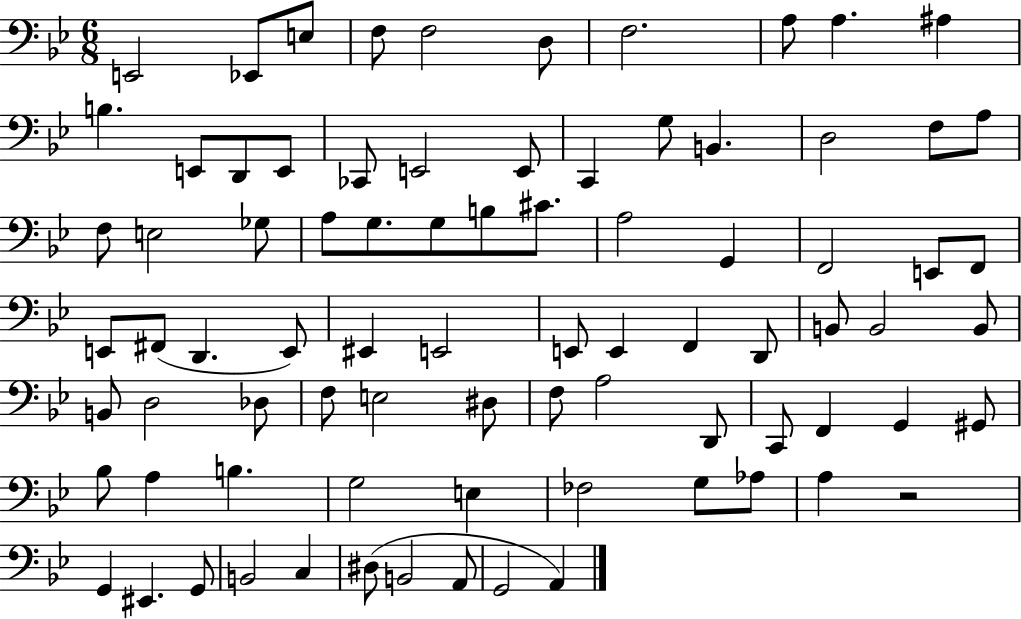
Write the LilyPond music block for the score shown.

{
  \clef bass
  \numericTimeSignature
  \time 6/8
  \key bes \major
  e,2 ees,8 e8 | f8 f2 d8 | f2. | a8 a4. ais4 | \break b4. e,8 d,8 e,8 | ces,8 e,2 e,8 | c,4 g8 b,4. | d2 f8 a8 | \break f8 e2 ges8 | a8 g8. g8 b8 cis'8. | a2 g,4 | f,2 e,8 f,8 | \break e,8 fis,8( d,4. e,8) | eis,4 e,2 | e,8 e,4 f,4 d,8 | b,8 b,2 b,8 | \break b,8 d2 des8 | f8 e2 dis8 | f8 a2 d,8 | c,8 f,4 g,4 gis,8 | \break bes8 a4 b4. | g2 e4 | fes2 g8 aes8 | a4 r2 | \break g,4 eis,4. g,8 | b,2 c4 | dis8( b,2 a,8 | g,2 a,4) | \break \bar "|."
}